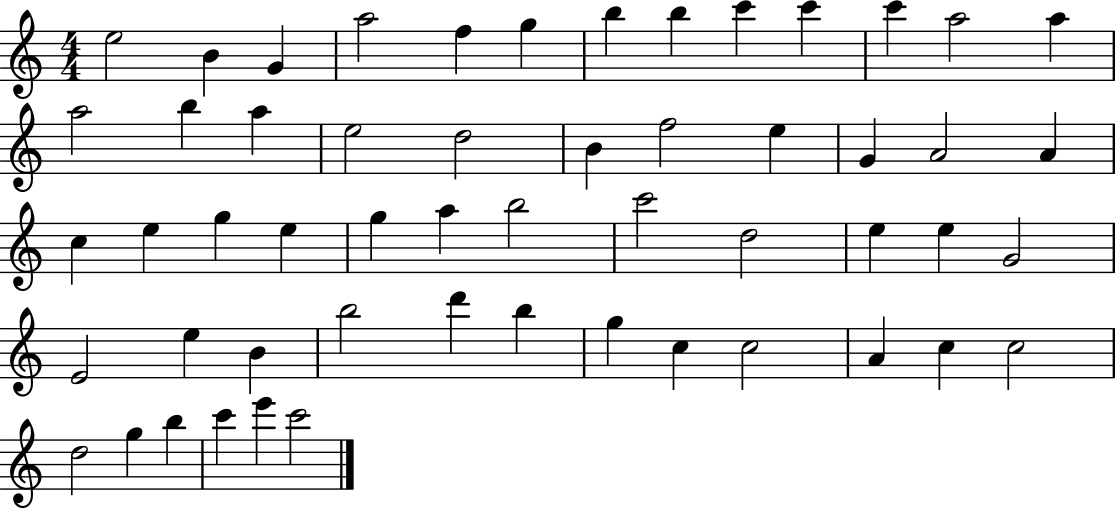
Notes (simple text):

E5/h B4/q G4/q A5/h F5/q G5/q B5/q B5/q C6/q C6/q C6/q A5/h A5/q A5/h B5/q A5/q E5/h D5/h B4/q F5/h E5/q G4/q A4/h A4/q C5/q E5/q G5/q E5/q G5/q A5/q B5/h C6/h D5/h E5/q E5/q G4/h E4/h E5/q B4/q B5/h D6/q B5/q G5/q C5/q C5/h A4/q C5/q C5/h D5/h G5/q B5/q C6/q E6/q C6/h